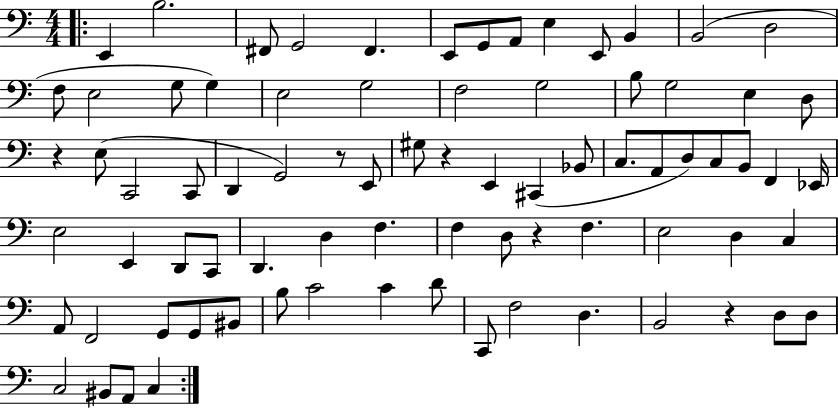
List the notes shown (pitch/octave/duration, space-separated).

E2/q B3/h. F#2/e G2/h F#2/q. E2/e G2/e A2/e E3/q E2/e B2/q B2/h D3/h F3/e E3/h G3/e G3/q E3/h G3/h F3/h G3/h B3/e G3/h E3/q D3/e R/q E3/e C2/h C2/e D2/q G2/h R/e E2/e G#3/e R/q E2/q C#2/q Bb2/e C3/e. A2/e D3/e C3/e B2/e F2/q Eb2/s E3/h E2/q D2/e C2/e D2/q. D3/q F3/q. F3/q D3/e R/q F3/q. E3/h D3/q C3/q A2/e F2/h G2/e G2/e B#2/e B3/e C4/h C4/q D4/e C2/e F3/h D3/q. B2/h R/q D3/e D3/e C3/h B#2/e A2/e C3/q